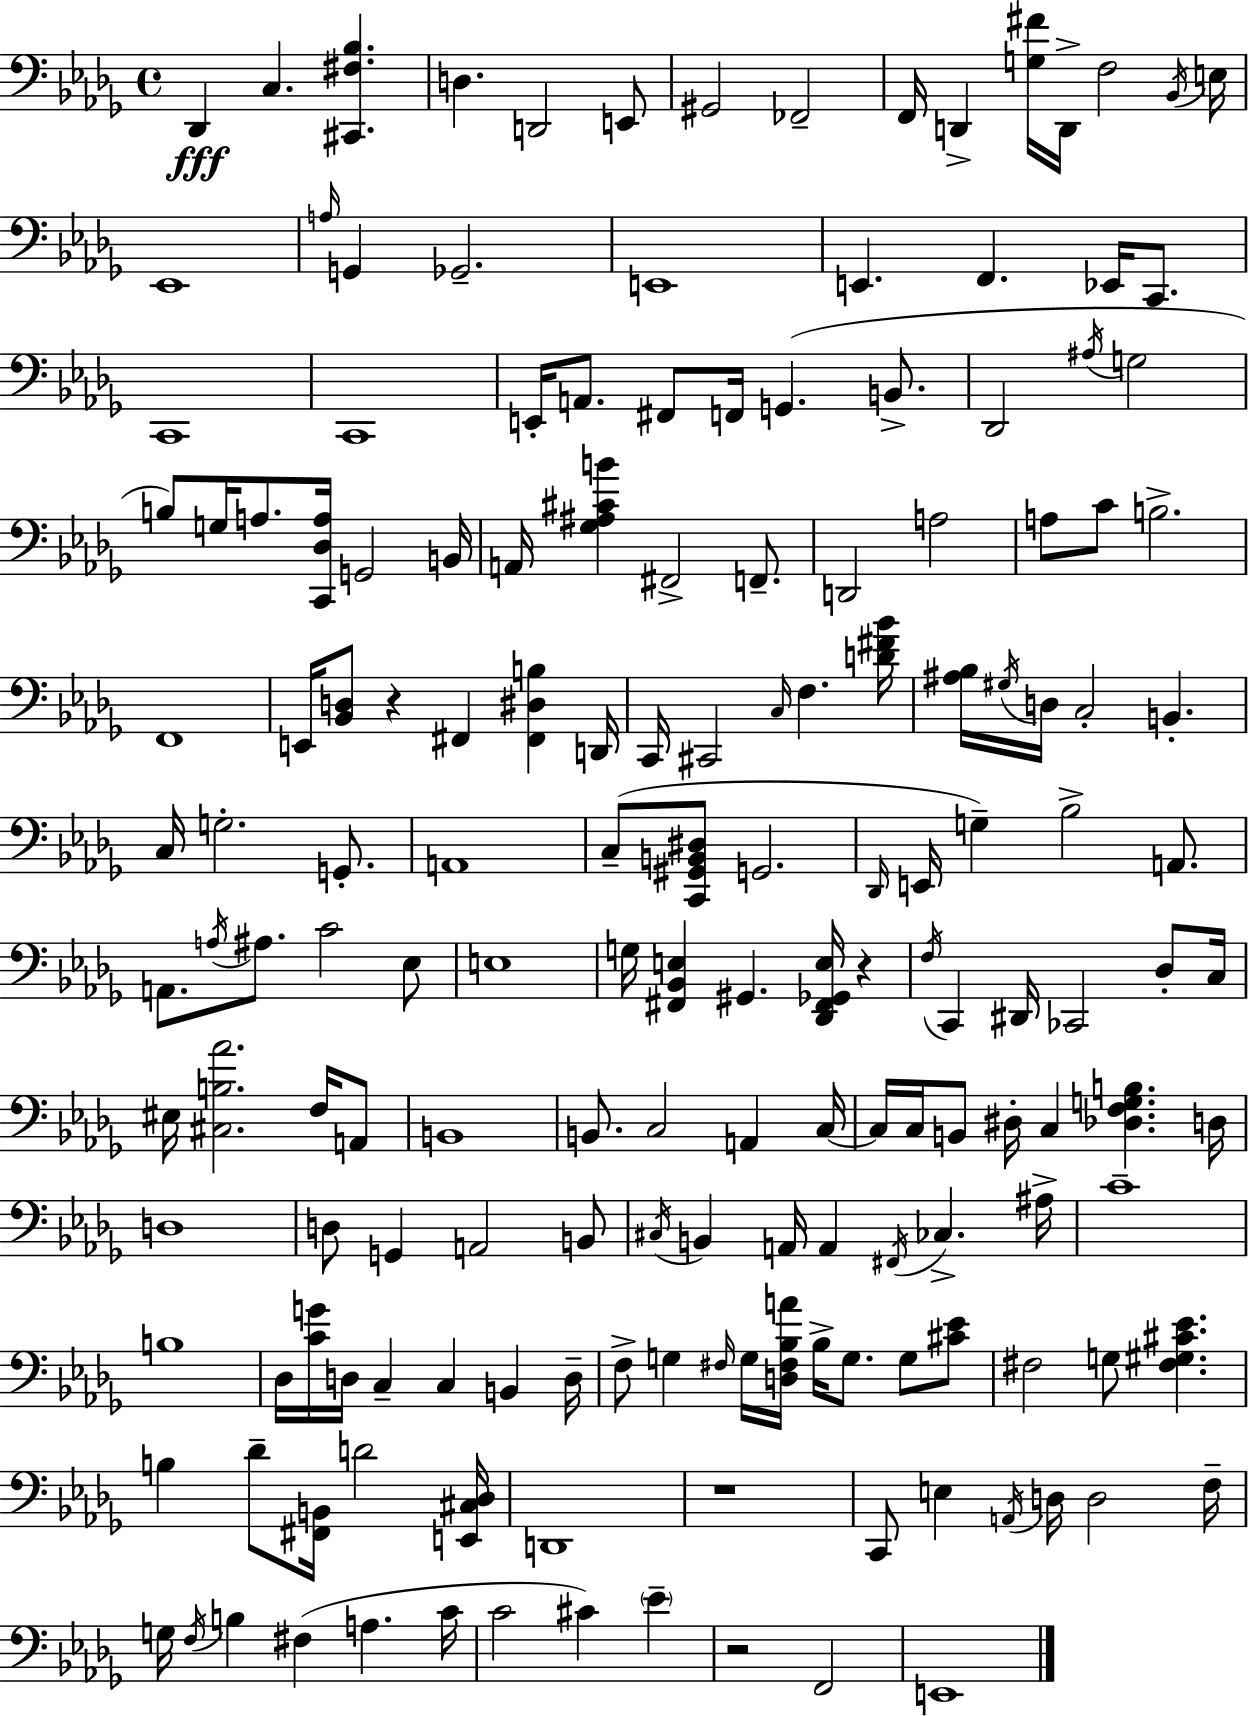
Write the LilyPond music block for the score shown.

{
  \clef bass
  \time 4/4
  \defaultTimeSignature
  \key bes \minor
  des,4\fff c4. <cis, fis bes>4. | d4. d,2 e,8 | gis,2 fes,2-- | f,16 d,4-> <g fis'>16 d,16-> f2 \acciaccatura { bes,16 } e16 | \break ees,1 | \grace { a16 } g,4 ges,2.-- | e,1 | e,4. f,4. ees,16 c,8. | \break c,1 | c,1 | e,16-. a,8. fis,8 f,16 g,4.( b,8.-> | des,2 \acciaccatura { ais16 } g2 | \break b8) g16 a8. <c, des a>16 g,2 b,16 | a,16 <ges ais cis' b'>4 fis,2-> f,8.-- | d,2 a2 | a8 c'8 b2.-> | \break f,1 | e,16 <bes, d>8 r4 fis,4 <fis, dis b>4 d,16 | c,16 cis,2 \grace { c16 } f4. <d' fis' bes'>16 | <ais bes>16 \acciaccatura { gis16 } d16 c2-. b,4.-. | \break c16 g2.-. g,8.-. | a,1 | c8--( <c, gis, b, dis>8 g,2. | \grace { des,16 } e,16 g4--) bes2-> a,8. | \break a,8. \acciaccatura { a16 } ais8. c'2 ees8 | e1 | g16 <fis, bes, e>4 gis,4. <des, fis, ges, e>16 r4 | \acciaccatura { f16 } c,4 dis,16 ces,2 des8-. c16 | \break eis16 <cis b aes'>2. f16 a,8 | b,1 | b,8. c2 a,4 c16~ | c16 c16 b,8 dis16-. c4 <des f g b>4. d16 | \break d1 | d8 g,4 a,2 b,8 | \acciaccatura { cis16 } b,4 a,16 a,4 \acciaccatura { fis,16 } ces4.-> ais16-> | c'1-- | \break b1 | des16 <c' g'>16 d16 c4-- c4 b,4 d16-- | f8-> g4 \grace { fis16 } g16 <d fis bes a'>16 bes16-> g8. g8 <cis' ees'>8 | fis2 g8 <fis gis cis' ees'>4. | \break b4 des'8-- <fis, b,>16 d'2 <e, cis des>16 | d,1 | r1 | c,8 e4 \acciaccatura { a,16 } d16 d2 f16-- | \break g16 \acciaccatura { f16 } b4 fis4( a4. c'16 | c'2 cis'4) \parenthesize ees'4-- | r2 f,2 | e,1 | \break \bar "|."
}